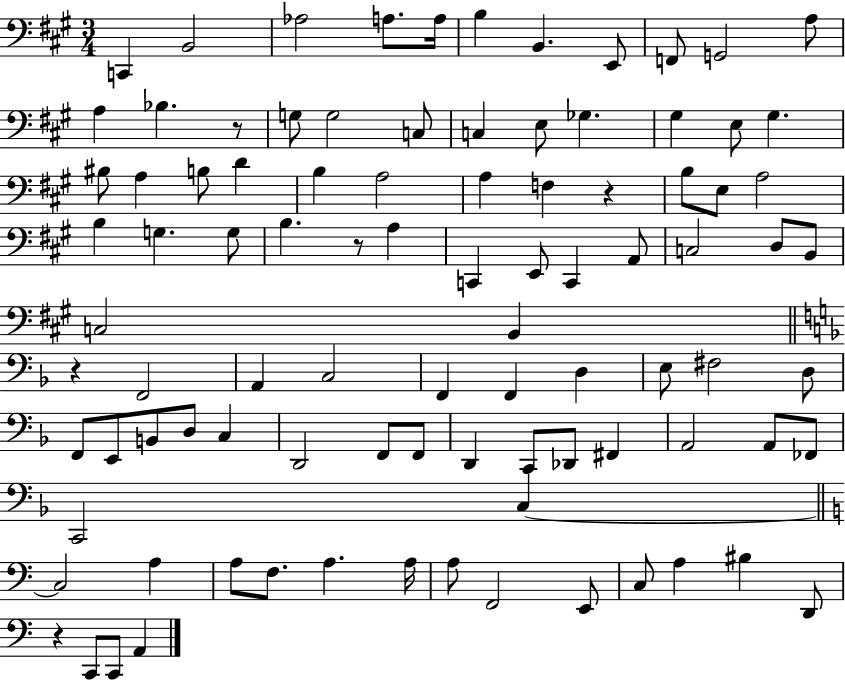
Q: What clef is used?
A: bass